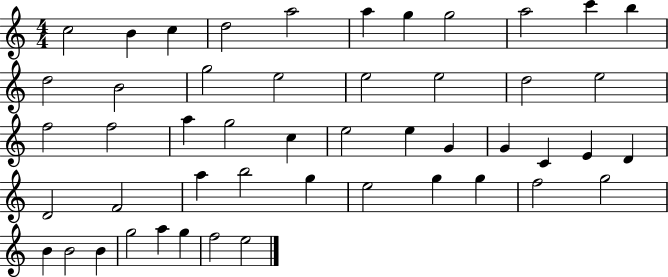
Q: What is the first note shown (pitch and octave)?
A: C5